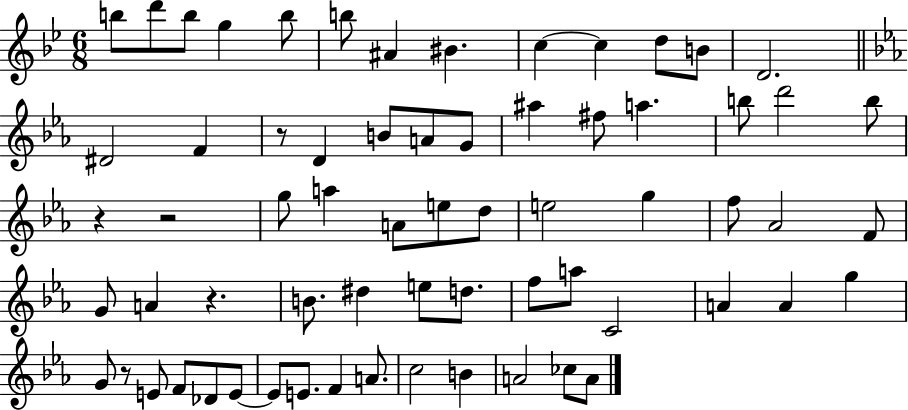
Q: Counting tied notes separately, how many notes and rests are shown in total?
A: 66